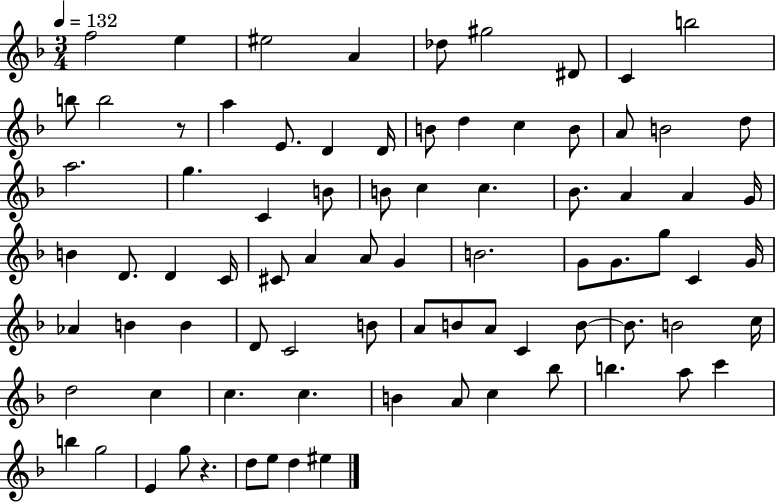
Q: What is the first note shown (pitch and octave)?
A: F5